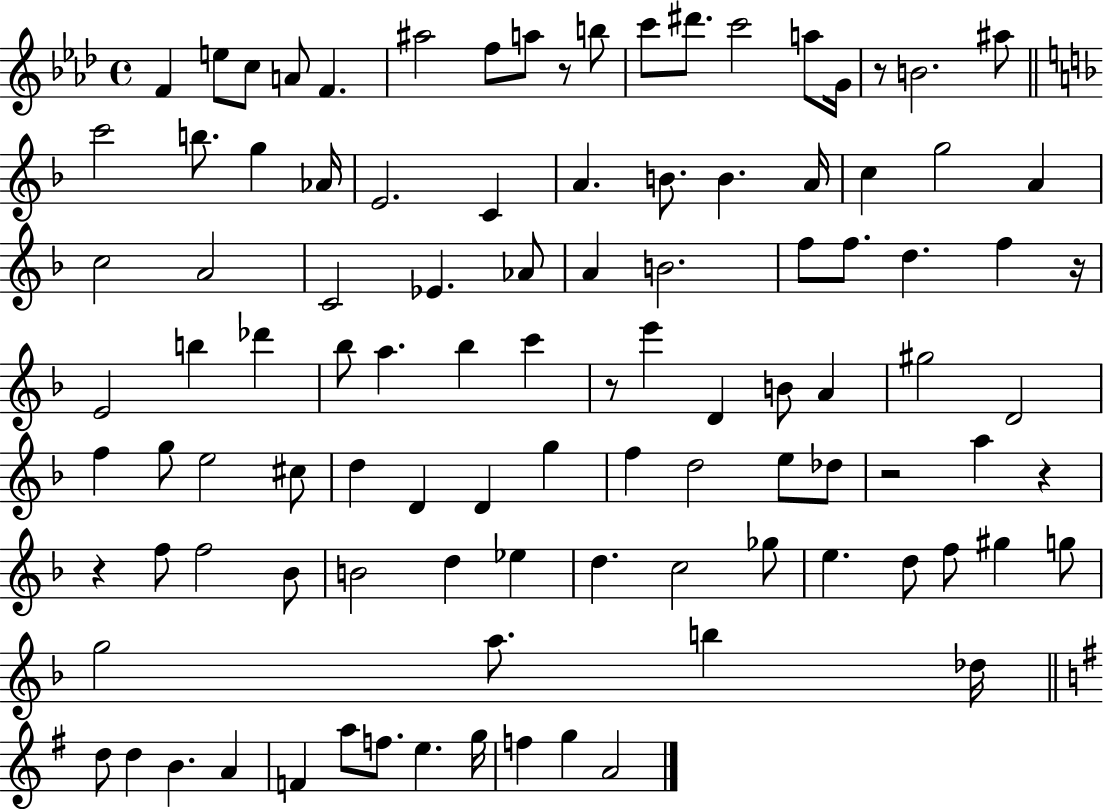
{
  \clef treble
  \time 4/4
  \defaultTimeSignature
  \key aes \major
  f'4 e''8 c''8 a'8 f'4. | ais''2 f''8 a''8 r8 b''8 | c'''8 dis'''8. c'''2 a''8 g'16 | r8 b'2. ais''8 | \break \bar "||" \break \key f \major c'''2 b''8. g''4 aes'16 | e'2. c'4 | a'4. b'8. b'4. a'16 | c''4 g''2 a'4 | \break c''2 a'2 | c'2 ees'4. aes'8 | a'4 b'2. | f''8 f''8. d''4. f''4 r16 | \break e'2 b''4 des'''4 | bes''8 a''4. bes''4 c'''4 | r8 e'''4 d'4 b'8 a'4 | gis''2 d'2 | \break f''4 g''8 e''2 cis''8 | d''4 d'4 d'4 g''4 | f''4 d''2 e''8 des''8 | r2 a''4 r4 | \break r4 f''8 f''2 bes'8 | b'2 d''4 ees''4 | d''4. c''2 ges''8 | e''4. d''8 f''8 gis''4 g''8 | \break g''2 a''8. b''4 des''16 | \bar "||" \break \key g \major d''8 d''4 b'4. a'4 | f'4 a''8 f''8. e''4. g''16 | f''4 g''4 a'2 | \bar "|."
}